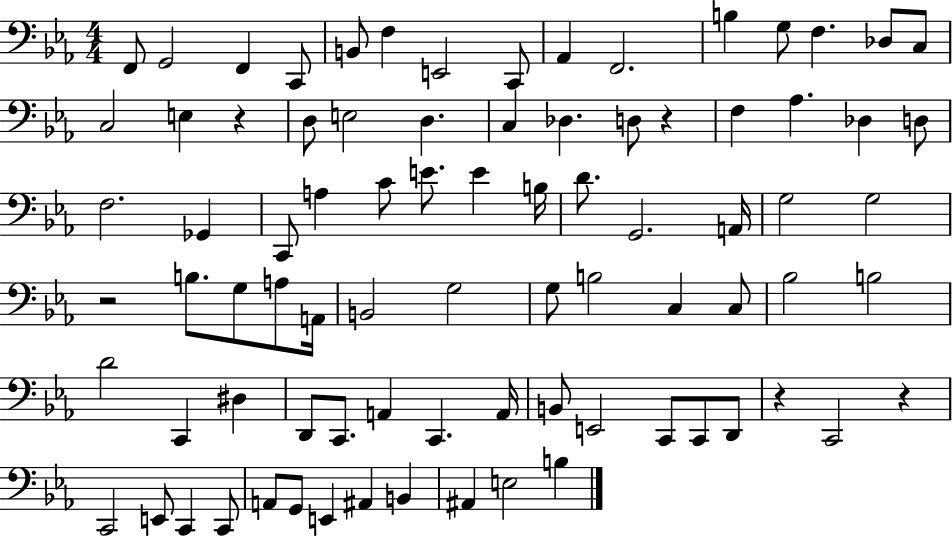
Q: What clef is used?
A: bass